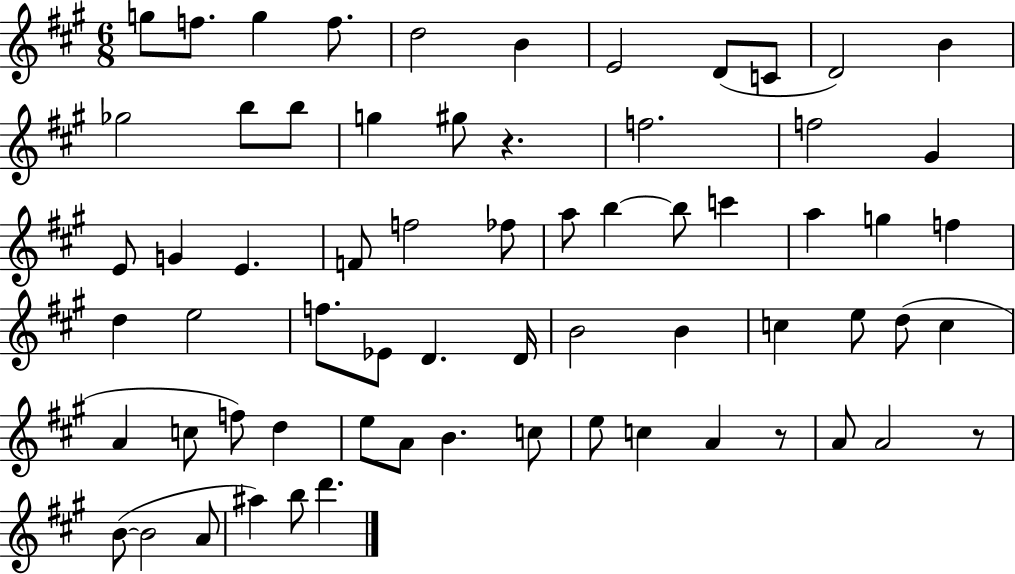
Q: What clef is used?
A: treble